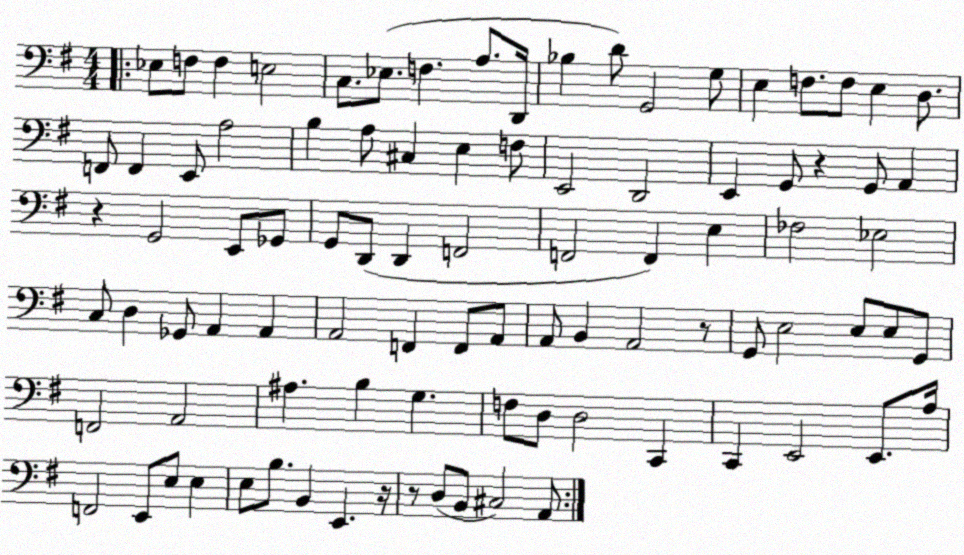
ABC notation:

X:1
T:
M:4/4
L:1/8
K:G clef=bass
|: _E, =F, =F,2 =E,4 | C,3/2 (_E,3/2 =F,3 A,3/2 D,,/2 | _B,2 D) G,,4 G, | E,2 =F,3/2 =F, E,2 D,3/2 |
=F,, =F,,2 E,, A,4 | B,2 A, ^C,2 E,2 =F, | E,,4 D,,4 | E,,2 G,, z2 G,, A,,2 |
z2 G,,4 E,, _G,, | G,, (D,, D,,2 =F,,4 | =F,,4 =F,,2) E,2 | _F,4 _E,4 |
C, D,2 _G,, A,,2 A,,2 | A,,4 =F,,2 =F,, A,, | A,, B,,2 A,,4 z | G,, E,4 E, E, G,, |
=F,,4 A,,4 | ^A,3 B,2 G,3 | =F, D, D,4 C,,2 | C,,2 E,,4 E,,3/2 A,/2 |
=F,,4 E,, E, E,2 | E, B,3/2 B,,2 E,,3 z/2 | z (D, B,, ^C,4) A,, :|